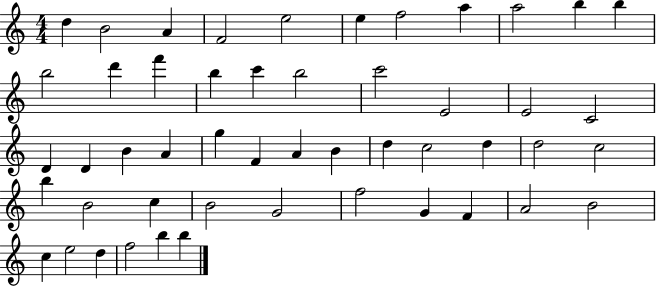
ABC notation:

X:1
T:
M:4/4
L:1/8
K:C
d2 B4 A2 | F4 e4 | e2 f4 a2 | a4 b2 b2 |
b4 d'2 f'2 | b2 c'2 b4 | c'4 E4 | E4 C4 |
D2 D2 B2 A2 | g2 F2 A2 B2 | d2 c4 d2 | d4 c4 |
b2 B4 c2 | B4 G4 | f4 G2 F2 | A4 B4 |
c2 e4 d2 | f4 b2 b2 |]